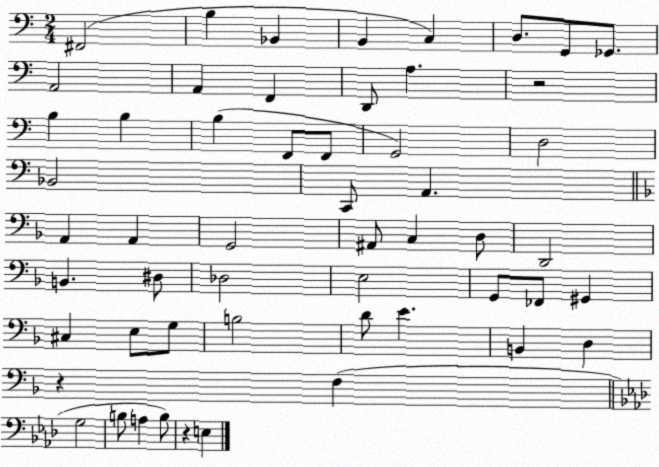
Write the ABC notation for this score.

X:1
T:
M:2/4
L:1/8
K:C clef=bass
(^F,,4 | B,2 _B,,2 | B,,2 C,2) | D,3/2 G,, _G,,3/2 |
A,,4 | A,,2 F,,2 | D,, A,3 | z4 |
B,2 B,2 | (B,2 F,, F,, | G,,4) | D,4 |
_B,,4 | C,, A,,3 ||
K:F clef=bass
A,,2 A,,2 | G,,4 | ^A,, C,2 D, | D,,4 |
=B,,3 ^D, | _D,4 | E,4 | G,, _F,, ^G,,2 |
^C,2 E, G, | =B,4 | D E3 | =B,,2 D,2 |
z2 (F,2 ||
K:Ab clef=bass
G,4 | =B, =A,2 =B,) | z2 =E,2 |]